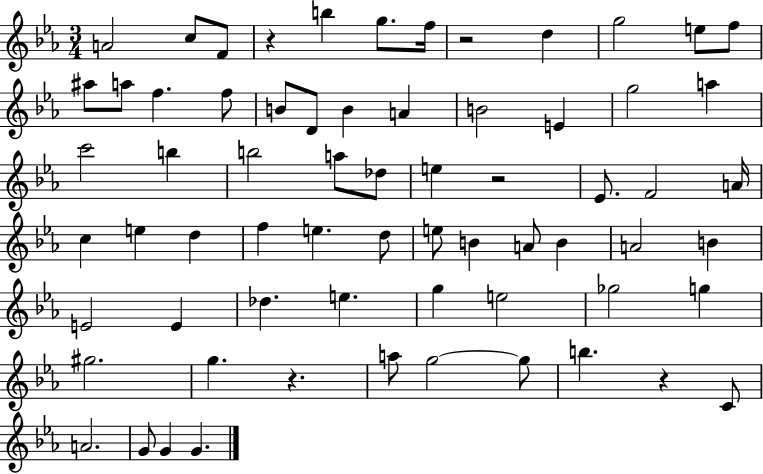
{
  \clef treble
  \numericTimeSignature
  \time 3/4
  \key ees \major
  a'2 c''8 f'8 | r4 b''4 g''8. f''16 | r2 d''4 | g''2 e''8 f''8 | \break ais''8 a''8 f''4. f''8 | b'8 d'8 b'4 a'4 | b'2 e'4 | g''2 a''4 | \break c'''2 b''4 | b''2 a''8 des''8 | e''4 r2 | ees'8. f'2 a'16 | \break c''4 e''4 d''4 | f''4 e''4. d''8 | e''8 b'4 a'8 b'4 | a'2 b'4 | \break e'2 e'4 | des''4. e''4. | g''4 e''2 | ges''2 g''4 | \break gis''2. | g''4. r4. | a''8 g''2~ g''8 | b''4. r4 c'8 | \break a'2. | g'8 g'4 g'4. | \bar "|."
}